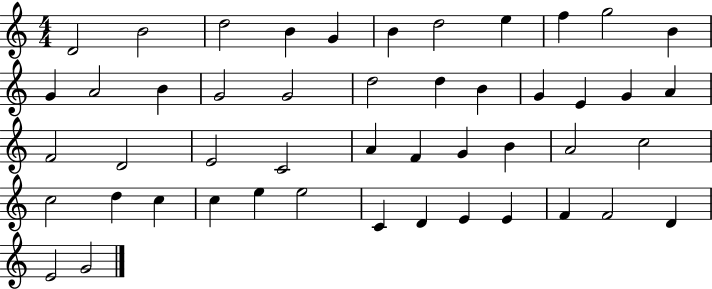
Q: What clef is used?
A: treble